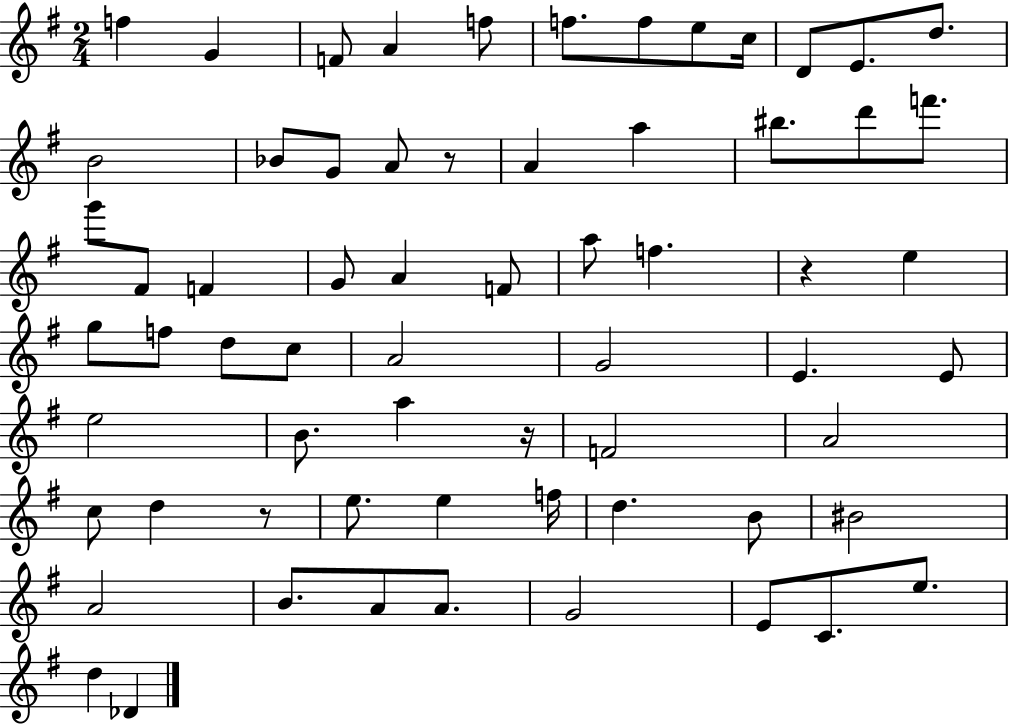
F5/q G4/q F4/e A4/q F5/e F5/e. F5/e E5/e C5/s D4/e E4/e. D5/e. B4/h Bb4/e G4/e A4/e R/e A4/q A5/q B#5/e. D6/e F6/e. G6/e F#4/e F4/q G4/e A4/q F4/e A5/e F5/q. R/q E5/q G5/e F5/e D5/e C5/e A4/h G4/h E4/q. E4/e E5/h B4/e. A5/q R/s F4/h A4/h C5/e D5/q R/e E5/e. E5/q F5/s D5/q. B4/e B#4/h A4/h B4/e. A4/e A4/e. G4/h E4/e C4/e. E5/e. D5/q Db4/q